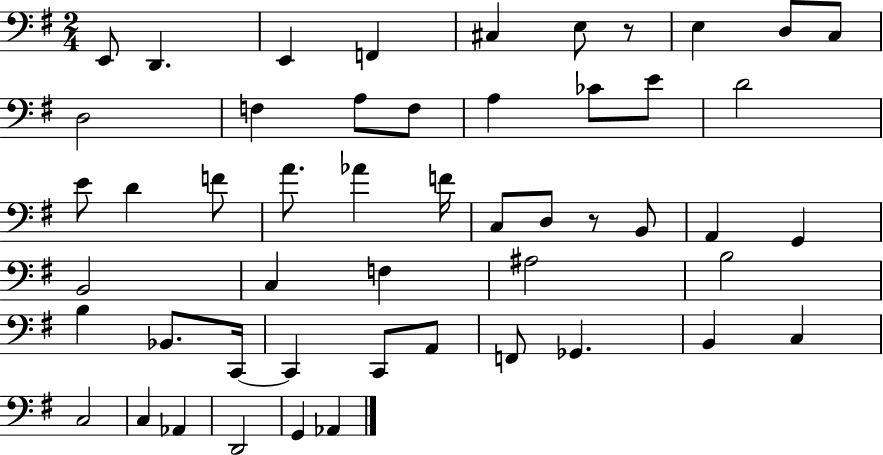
E2/e D2/q. E2/q F2/q C#3/q E3/e R/e E3/q D3/e C3/e D3/h F3/q A3/e F3/e A3/q Cb4/e E4/e D4/h E4/e D4/q F4/e A4/e. Ab4/q F4/s C3/e D3/e R/e B2/e A2/q G2/q B2/h C3/q F3/q A#3/h B3/h B3/q Bb2/e. C2/s C2/q C2/e A2/e F2/e Gb2/q. B2/q C3/q C3/h C3/q Ab2/q D2/h G2/q Ab2/q